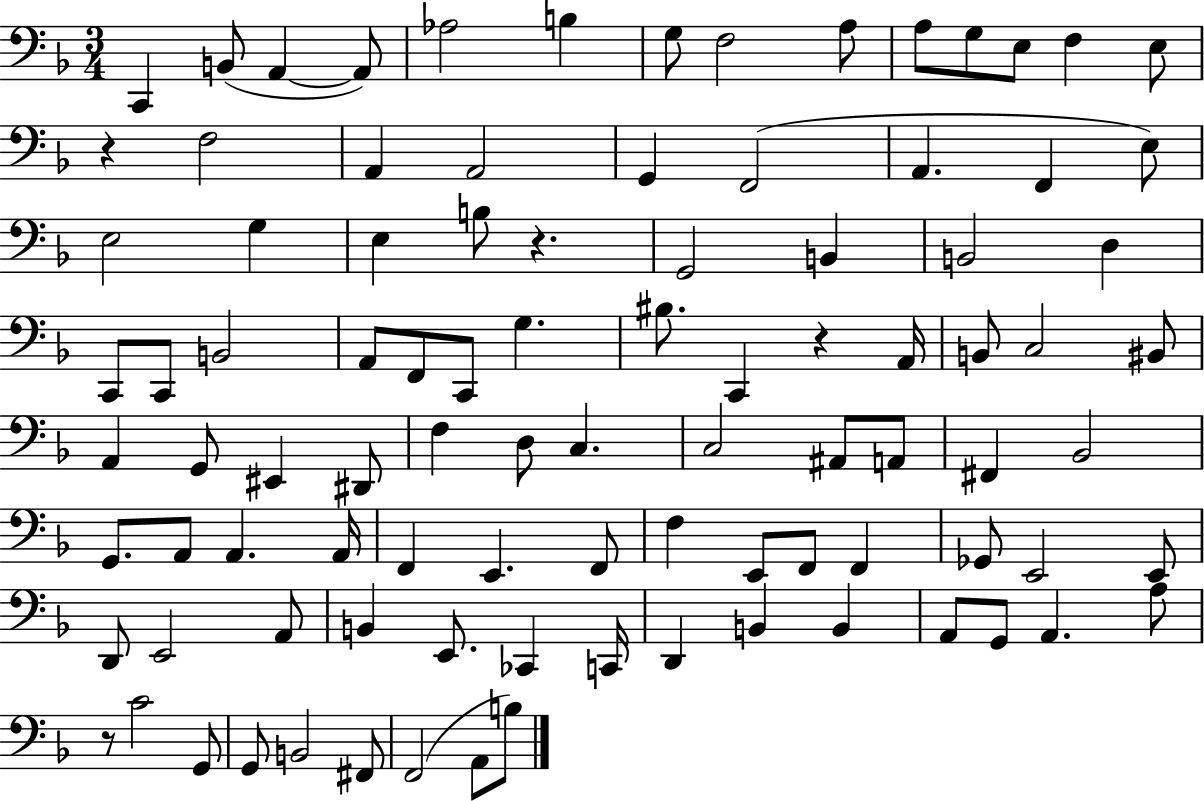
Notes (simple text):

C2/q B2/e A2/q A2/e Ab3/h B3/q G3/e F3/h A3/e A3/e G3/e E3/e F3/q E3/e R/q F3/h A2/q A2/h G2/q F2/h A2/q. F2/q E3/e E3/h G3/q E3/q B3/e R/q. G2/h B2/q B2/h D3/q C2/e C2/e B2/h A2/e F2/e C2/e G3/q. B#3/e. C2/q R/q A2/s B2/e C3/h B#2/e A2/q G2/e E#2/q D#2/e F3/q D3/e C3/q. C3/h A#2/e A2/e F#2/q Bb2/h G2/e. A2/e A2/q. A2/s F2/q E2/q. F2/e F3/q E2/e F2/e F2/q Gb2/e E2/h E2/e D2/e E2/h A2/e B2/q E2/e. Cb2/q C2/s D2/q B2/q B2/q A2/e G2/e A2/q. A3/e R/e C4/h G2/e G2/e B2/h F#2/e F2/h A2/e B3/e